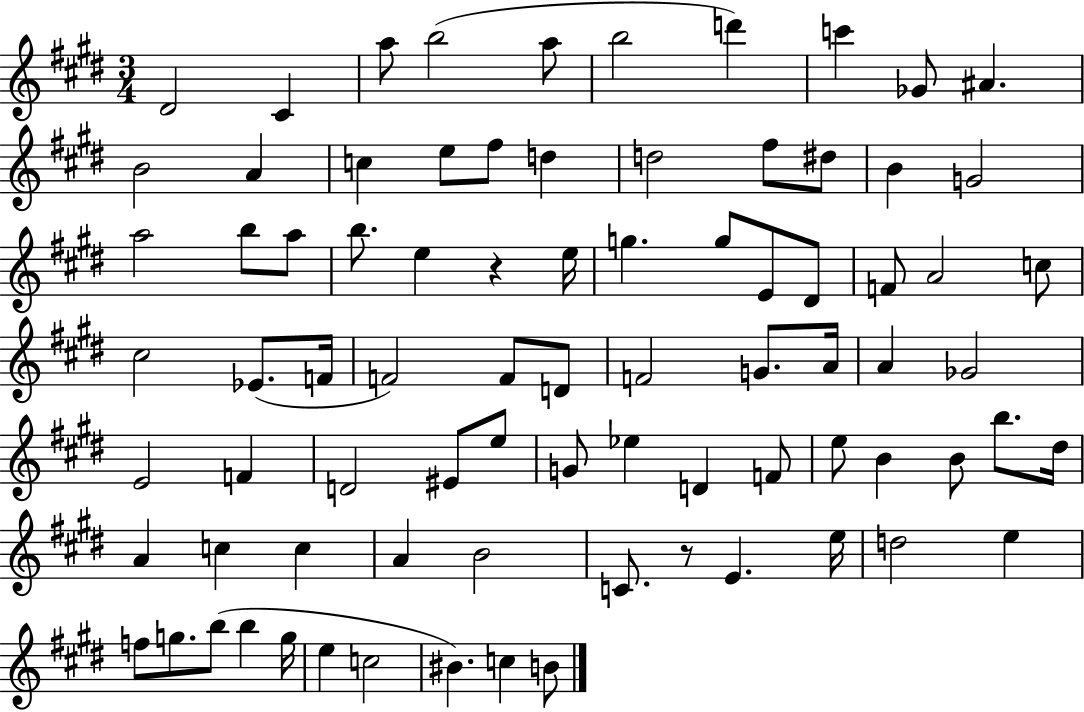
{
  \clef treble
  \numericTimeSignature
  \time 3/4
  \key e \major
  dis'2 cis'4 | a''8 b''2( a''8 | b''2 d'''4) | c'''4 ges'8 ais'4. | \break b'2 a'4 | c''4 e''8 fis''8 d''4 | d''2 fis''8 dis''8 | b'4 g'2 | \break a''2 b''8 a''8 | b''8. e''4 r4 e''16 | g''4. g''8 e'8 dis'8 | f'8 a'2 c''8 | \break cis''2 ees'8.( f'16 | f'2) f'8 d'8 | f'2 g'8. a'16 | a'4 ges'2 | \break e'2 f'4 | d'2 eis'8 e''8 | g'8 ees''4 d'4 f'8 | e''8 b'4 b'8 b''8. dis''16 | \break a'4 c''4 c''4 | a'4 b'2 | c'8. r8 e'4. e''16 | d''2 e''4 | \break f''8 g''8. b''8( b''4 g''16 | e''4 c''2 | bis'4.) c''4 b'8 | \bar "|."
}